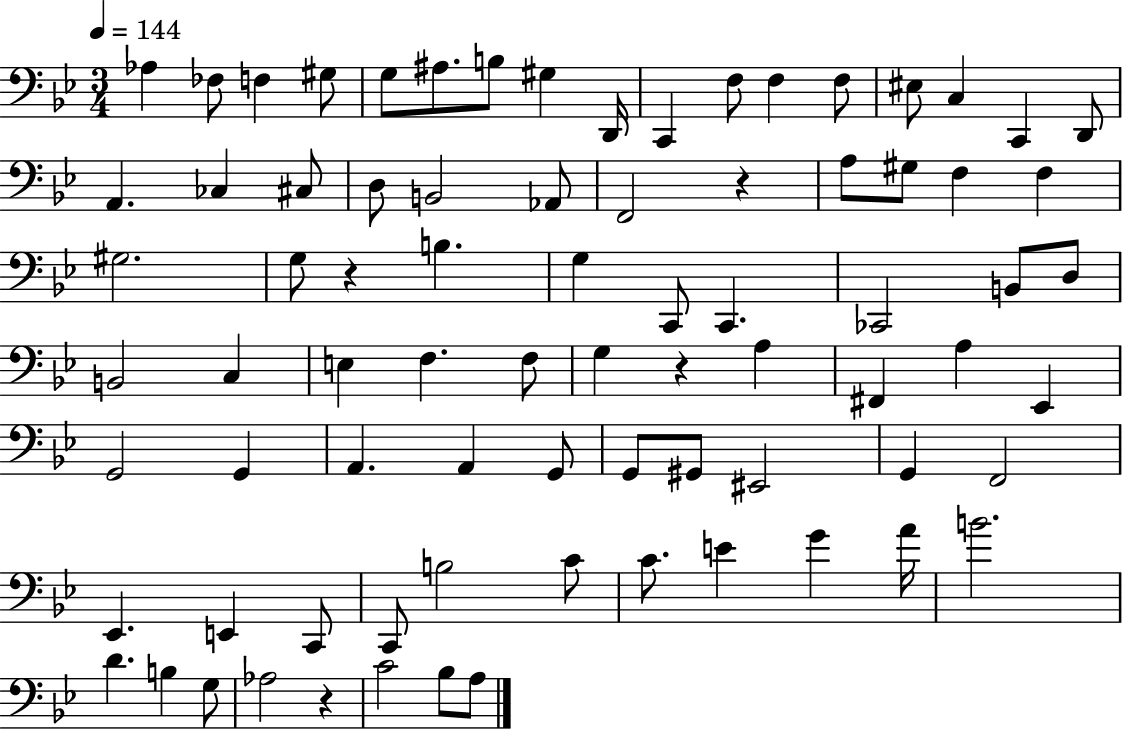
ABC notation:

X:1
T:
M:3/4
L:1/8
Q:1/4=144
K:Bb clef=bass
_A,2 _F, =F,2 ^G, | G, ^A,3/2 =B, ^G,2 D,,/2 | C,,2 F, F,2 F, | ^E, C,2 C,,2 D,, |
A,,3 _C,2 ^C, | D, =B,,4 _A,, | F,,4 z2 | A, ^G, F,2 F,2 |
^G,6 | G, z2 =B,3 | G,2 C,, C,,3 | _C,,4 =B,, D, |
=B,,4 C,2 | =E,2 F,3 F, | G,2 z2 A,2 | ^F,,2 A,2 E,,2 |
G,,4 G,,2 | A,,3 A,,2 G,, | G,, ^G,, ^E,,4 | G,,2 F,,4 |
E,,3 =E,,2 C,, | C,, =B,4 C | C3/2 =E2 G2 A/2 | =B6 |
D3 =B,2 G, | _A,4 z2 | C4 B, A, |]